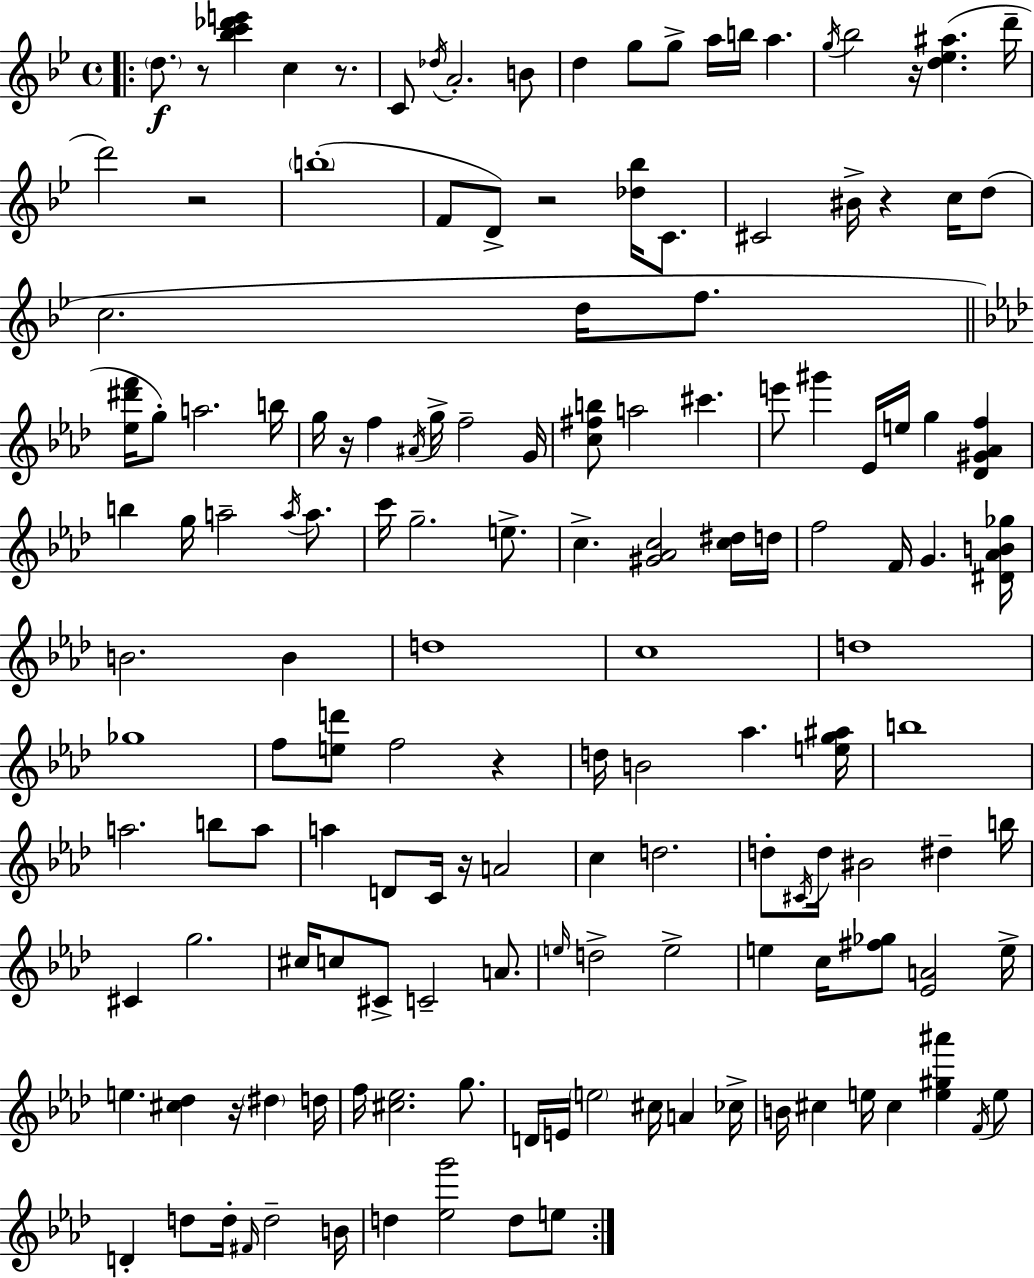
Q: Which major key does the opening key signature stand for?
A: Bb major